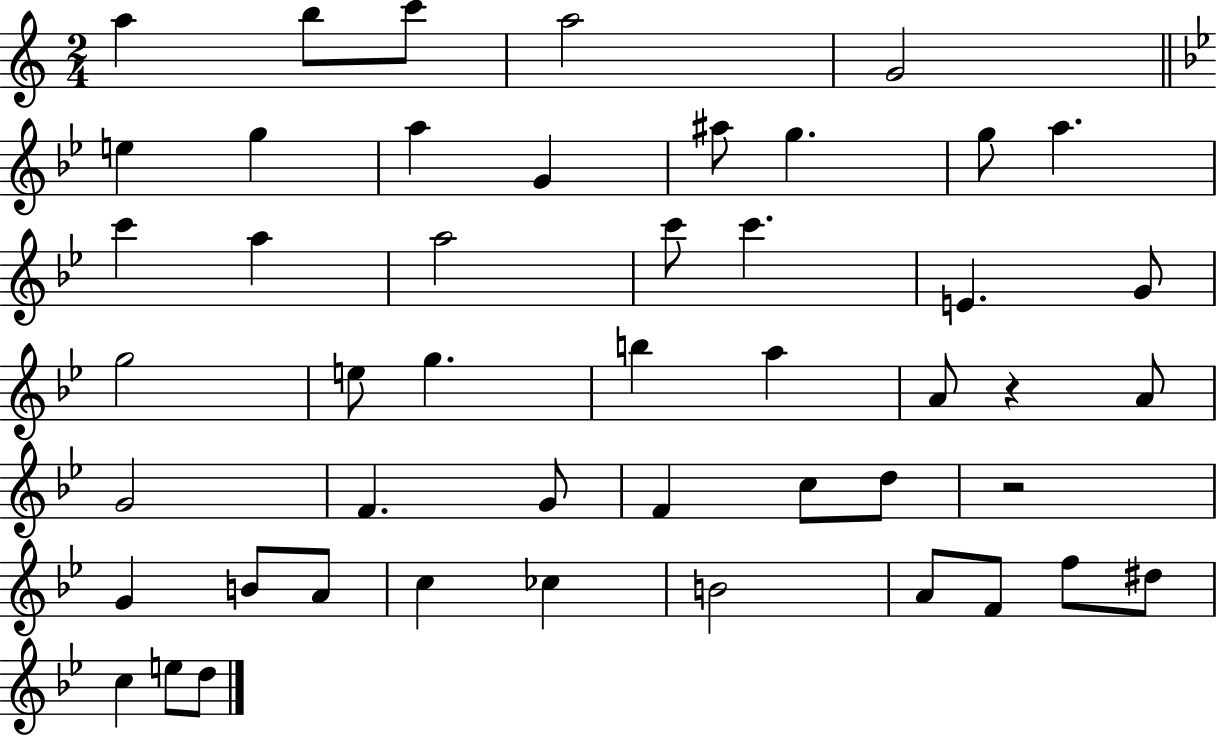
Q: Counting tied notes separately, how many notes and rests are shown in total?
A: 48